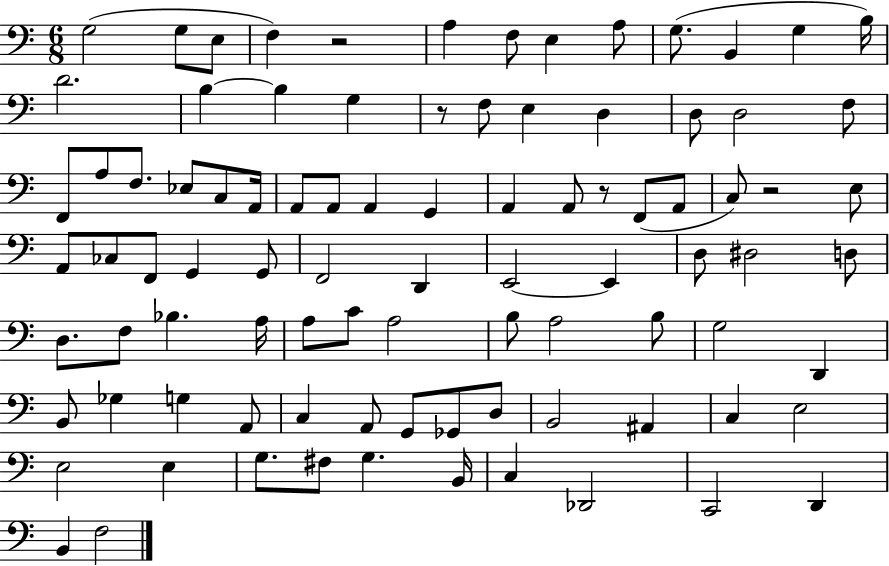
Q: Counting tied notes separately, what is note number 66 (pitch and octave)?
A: A2